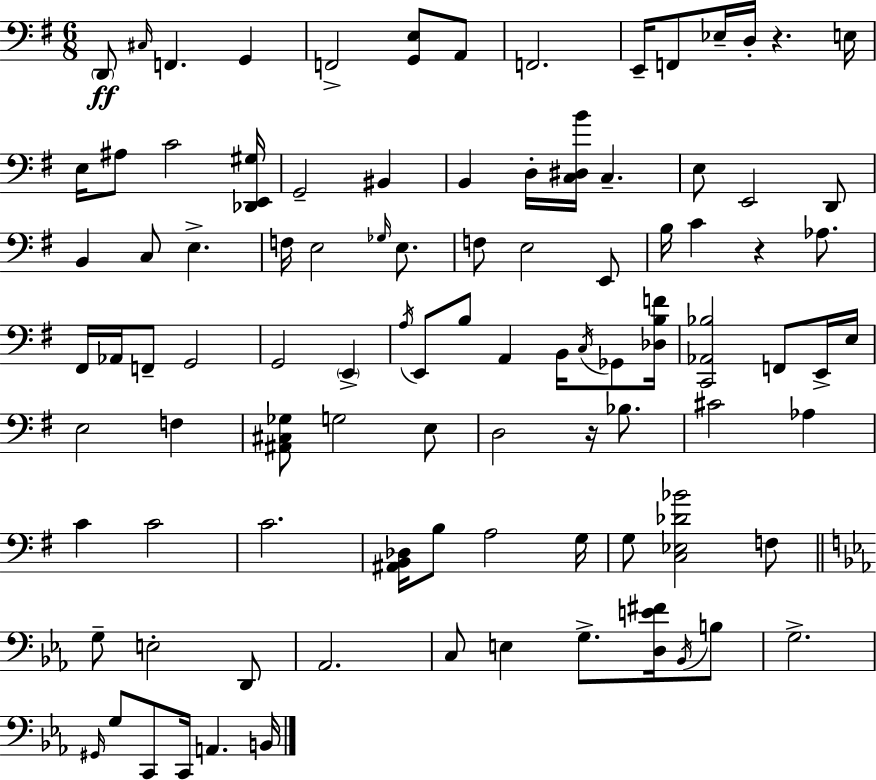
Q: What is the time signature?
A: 6/8